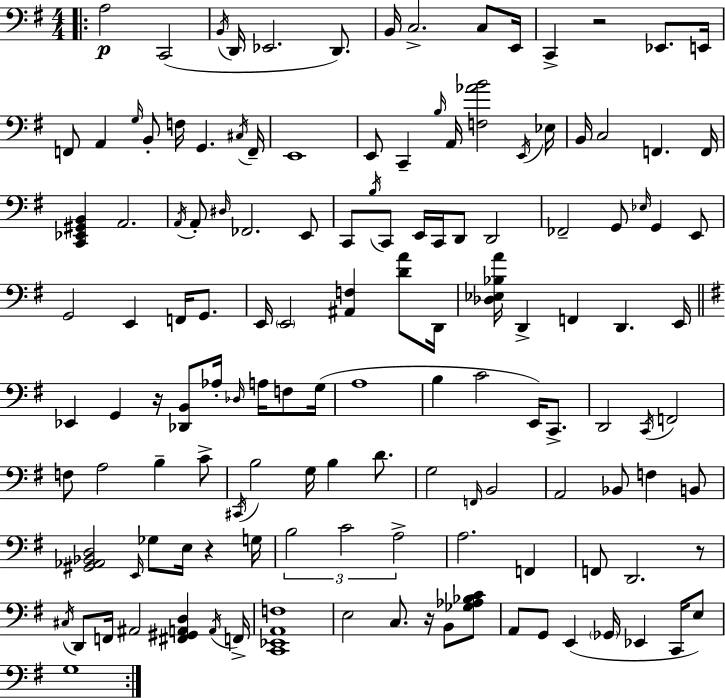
X:1
T:
M:4/4
L:1/8
K:G clef=bass
|: !p!A,4 (C,,4 | {/B,,/2} D,,/2 _E,,6 D,,3/2) | B,,/2 !accent!C,6 C, E,,/2 | !accent!C,,2 z4 _E,,3/2 =E,,/2 |
=F,, A,,2 {G,/2} .B,, =F,/2 G,,3 {/^C,/2} !tenuto!=F,,/2 | E,,8 | E,, !tenuto!C,,2 {B,/2} A,,/2 [=F,_AB]4 {/E,,/2} _E,/2 | B,,/2 C,4 =F,,3 =F,,/2 |
[C,,_E,,^G,,B,,]2 A,,6 | {/A,,/2} .A,, {^D,/2} _F,,6 E,, | C,, {/B,/2} C,, E,,/2 C,,/2 D,, D,,4 | !tenuto!_F,,4 G,, {_E,/2} G,,2 =E,, |
G,,4 E,,2 =F,,/2 G,,3/2 | E,,/2 E,,4 [^A,,=F,]2 [D=A] D,,/2 | [_D,_E,_B,A]/2 !accent!=D,,2 =F,,2 =D,,3 =E,,/2 ||
K:Em clef=bass
_E,,2 G,,2 z/2 [_D,,B,,] ._A,/2 {_D,/2} =A,/2 =F, (G,/2 | A,8 | B,2 C4 E,,/2) !accent!C,,3/2 | D,,4 {/C,,/2} =F,,4 |
=F, A,4 !tenuto!B,2 !accent!C | {/^C,,/2} B,4 G,/2 B,2 D3/2 | G,4 {=F,,/2} B,,4 | A,,4 _B,, =F,2 =B,, |
[^G,,_A,,_B,,D,]4 {E,,/2} _G, E,/2 z2 =G,/2 | (3B,4 C4 !accent!A,4 | A,6 =F,,2 | =F,, D,,6 z |
{/^C,/2} D,, =F,,/2 ^A,,4 [^F,,^G,,=A,,D,]2 {/=A,,/2} !accent!=F,,/2 | [C,,_E,,A,,=F,]8 | E,4 C,3/2 z/2 B,, [_G,_A,_B,C] | A,, G,, (E,,2 _G,,/2 _E,,2 C,,/2 =E,) |
G,8 :|